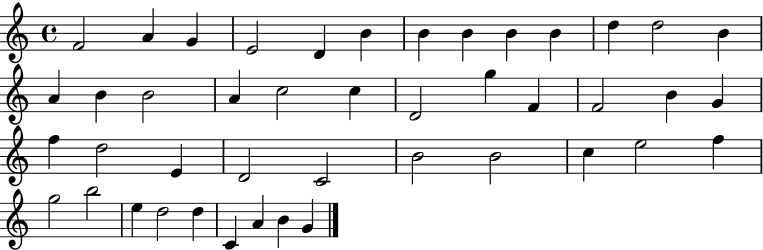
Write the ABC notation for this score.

X:1
T:
M:C
L:1/8
K:C
F4 A2 G2 | E4 D2 B2 | B2 B2 B2 B2 | d2 d4 B2 |
A2 B2 B4 | A2 c4 c2 | D4 g2 F2 | F4 B2 G2 |
f2 d4 E2 | D4 C4 | B4 B4 | c2 e4 f2 |
g4 b4 | e2 d4 d2 | C2 A2 B2 G2 |]